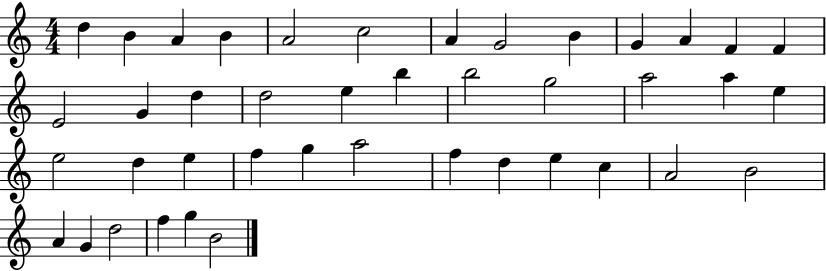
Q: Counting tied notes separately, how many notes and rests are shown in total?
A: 42